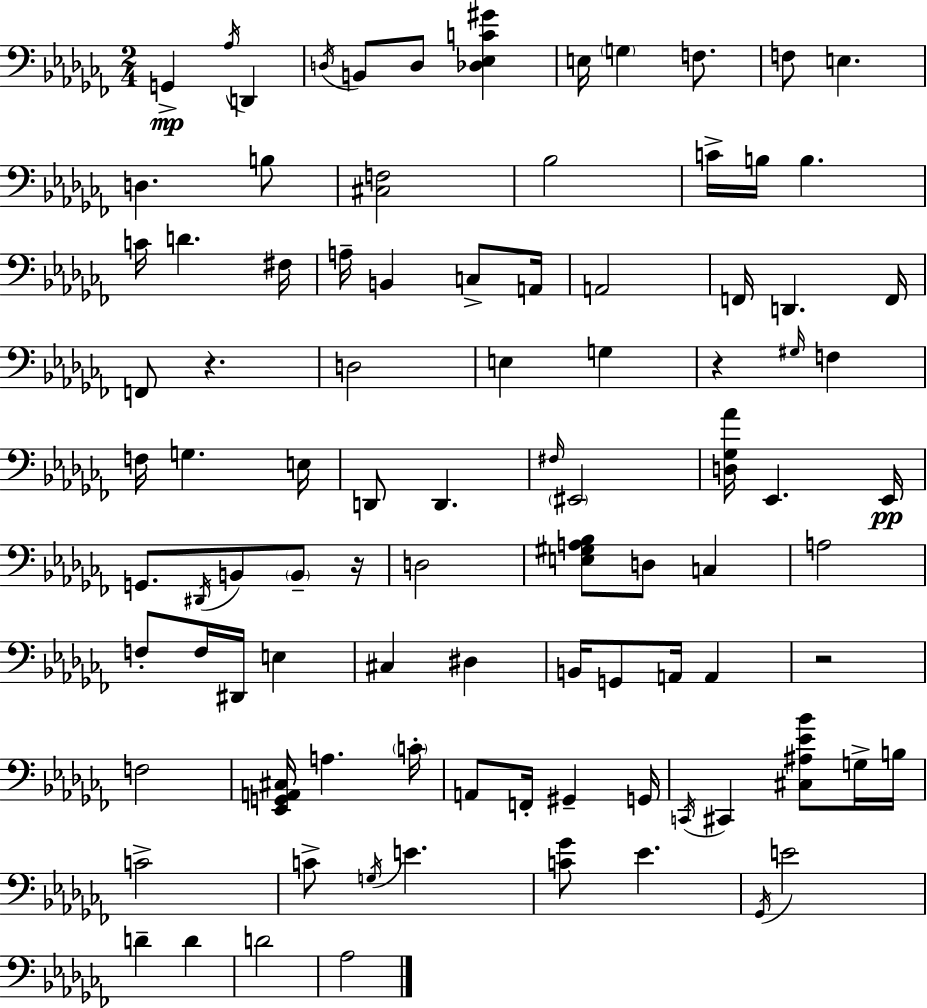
G2/q {Ab3/s} D2/q {D3/s} B2/e D3/e [Db3,Eb3,C4,G#4]/q E3/s G3/q F3/e. F3/e E3/q. D3/q. B3/e [C#3,F3]/h Bb3/h C4/s B3/s B3/q. C4/s D4/q. F#3/s A3/s B2/q C3/e A2/s A2/h F2/s D2/q. F2/s F2/e R/q. D3/h E3/q G3/q R/q {G#3/s} F3/q F3/s G3/q. E3/s D2/e D2/q. {F#3/s} E#2/h [D3,Gb3,Ab4]/s Eb2/q. Eb2/s G2/e. {D#2/s} B2/e B2/e R/s D3/h [E3,G#3,A3,Bb3]/e D3/e C3/q A3/h F3/e F3/s D#2/s E3/q C#3/q D#3/q B2/s G2/e A2/s A2/q R/h F3/h [Eb2,G2,A2,C#3]/s A3/q. C4/s A2/e F2/s G#2/q G2/s {C2/s} C#2/q [C#3,A#3,Eb4,Bb4]/e G3/s B3/s C4/h C4/e {G3/s} E4/q. [C4,Gb4]/e Eb4/q. {Gb2/s} E4/h D4/q D4/q D4/h Ab3/h